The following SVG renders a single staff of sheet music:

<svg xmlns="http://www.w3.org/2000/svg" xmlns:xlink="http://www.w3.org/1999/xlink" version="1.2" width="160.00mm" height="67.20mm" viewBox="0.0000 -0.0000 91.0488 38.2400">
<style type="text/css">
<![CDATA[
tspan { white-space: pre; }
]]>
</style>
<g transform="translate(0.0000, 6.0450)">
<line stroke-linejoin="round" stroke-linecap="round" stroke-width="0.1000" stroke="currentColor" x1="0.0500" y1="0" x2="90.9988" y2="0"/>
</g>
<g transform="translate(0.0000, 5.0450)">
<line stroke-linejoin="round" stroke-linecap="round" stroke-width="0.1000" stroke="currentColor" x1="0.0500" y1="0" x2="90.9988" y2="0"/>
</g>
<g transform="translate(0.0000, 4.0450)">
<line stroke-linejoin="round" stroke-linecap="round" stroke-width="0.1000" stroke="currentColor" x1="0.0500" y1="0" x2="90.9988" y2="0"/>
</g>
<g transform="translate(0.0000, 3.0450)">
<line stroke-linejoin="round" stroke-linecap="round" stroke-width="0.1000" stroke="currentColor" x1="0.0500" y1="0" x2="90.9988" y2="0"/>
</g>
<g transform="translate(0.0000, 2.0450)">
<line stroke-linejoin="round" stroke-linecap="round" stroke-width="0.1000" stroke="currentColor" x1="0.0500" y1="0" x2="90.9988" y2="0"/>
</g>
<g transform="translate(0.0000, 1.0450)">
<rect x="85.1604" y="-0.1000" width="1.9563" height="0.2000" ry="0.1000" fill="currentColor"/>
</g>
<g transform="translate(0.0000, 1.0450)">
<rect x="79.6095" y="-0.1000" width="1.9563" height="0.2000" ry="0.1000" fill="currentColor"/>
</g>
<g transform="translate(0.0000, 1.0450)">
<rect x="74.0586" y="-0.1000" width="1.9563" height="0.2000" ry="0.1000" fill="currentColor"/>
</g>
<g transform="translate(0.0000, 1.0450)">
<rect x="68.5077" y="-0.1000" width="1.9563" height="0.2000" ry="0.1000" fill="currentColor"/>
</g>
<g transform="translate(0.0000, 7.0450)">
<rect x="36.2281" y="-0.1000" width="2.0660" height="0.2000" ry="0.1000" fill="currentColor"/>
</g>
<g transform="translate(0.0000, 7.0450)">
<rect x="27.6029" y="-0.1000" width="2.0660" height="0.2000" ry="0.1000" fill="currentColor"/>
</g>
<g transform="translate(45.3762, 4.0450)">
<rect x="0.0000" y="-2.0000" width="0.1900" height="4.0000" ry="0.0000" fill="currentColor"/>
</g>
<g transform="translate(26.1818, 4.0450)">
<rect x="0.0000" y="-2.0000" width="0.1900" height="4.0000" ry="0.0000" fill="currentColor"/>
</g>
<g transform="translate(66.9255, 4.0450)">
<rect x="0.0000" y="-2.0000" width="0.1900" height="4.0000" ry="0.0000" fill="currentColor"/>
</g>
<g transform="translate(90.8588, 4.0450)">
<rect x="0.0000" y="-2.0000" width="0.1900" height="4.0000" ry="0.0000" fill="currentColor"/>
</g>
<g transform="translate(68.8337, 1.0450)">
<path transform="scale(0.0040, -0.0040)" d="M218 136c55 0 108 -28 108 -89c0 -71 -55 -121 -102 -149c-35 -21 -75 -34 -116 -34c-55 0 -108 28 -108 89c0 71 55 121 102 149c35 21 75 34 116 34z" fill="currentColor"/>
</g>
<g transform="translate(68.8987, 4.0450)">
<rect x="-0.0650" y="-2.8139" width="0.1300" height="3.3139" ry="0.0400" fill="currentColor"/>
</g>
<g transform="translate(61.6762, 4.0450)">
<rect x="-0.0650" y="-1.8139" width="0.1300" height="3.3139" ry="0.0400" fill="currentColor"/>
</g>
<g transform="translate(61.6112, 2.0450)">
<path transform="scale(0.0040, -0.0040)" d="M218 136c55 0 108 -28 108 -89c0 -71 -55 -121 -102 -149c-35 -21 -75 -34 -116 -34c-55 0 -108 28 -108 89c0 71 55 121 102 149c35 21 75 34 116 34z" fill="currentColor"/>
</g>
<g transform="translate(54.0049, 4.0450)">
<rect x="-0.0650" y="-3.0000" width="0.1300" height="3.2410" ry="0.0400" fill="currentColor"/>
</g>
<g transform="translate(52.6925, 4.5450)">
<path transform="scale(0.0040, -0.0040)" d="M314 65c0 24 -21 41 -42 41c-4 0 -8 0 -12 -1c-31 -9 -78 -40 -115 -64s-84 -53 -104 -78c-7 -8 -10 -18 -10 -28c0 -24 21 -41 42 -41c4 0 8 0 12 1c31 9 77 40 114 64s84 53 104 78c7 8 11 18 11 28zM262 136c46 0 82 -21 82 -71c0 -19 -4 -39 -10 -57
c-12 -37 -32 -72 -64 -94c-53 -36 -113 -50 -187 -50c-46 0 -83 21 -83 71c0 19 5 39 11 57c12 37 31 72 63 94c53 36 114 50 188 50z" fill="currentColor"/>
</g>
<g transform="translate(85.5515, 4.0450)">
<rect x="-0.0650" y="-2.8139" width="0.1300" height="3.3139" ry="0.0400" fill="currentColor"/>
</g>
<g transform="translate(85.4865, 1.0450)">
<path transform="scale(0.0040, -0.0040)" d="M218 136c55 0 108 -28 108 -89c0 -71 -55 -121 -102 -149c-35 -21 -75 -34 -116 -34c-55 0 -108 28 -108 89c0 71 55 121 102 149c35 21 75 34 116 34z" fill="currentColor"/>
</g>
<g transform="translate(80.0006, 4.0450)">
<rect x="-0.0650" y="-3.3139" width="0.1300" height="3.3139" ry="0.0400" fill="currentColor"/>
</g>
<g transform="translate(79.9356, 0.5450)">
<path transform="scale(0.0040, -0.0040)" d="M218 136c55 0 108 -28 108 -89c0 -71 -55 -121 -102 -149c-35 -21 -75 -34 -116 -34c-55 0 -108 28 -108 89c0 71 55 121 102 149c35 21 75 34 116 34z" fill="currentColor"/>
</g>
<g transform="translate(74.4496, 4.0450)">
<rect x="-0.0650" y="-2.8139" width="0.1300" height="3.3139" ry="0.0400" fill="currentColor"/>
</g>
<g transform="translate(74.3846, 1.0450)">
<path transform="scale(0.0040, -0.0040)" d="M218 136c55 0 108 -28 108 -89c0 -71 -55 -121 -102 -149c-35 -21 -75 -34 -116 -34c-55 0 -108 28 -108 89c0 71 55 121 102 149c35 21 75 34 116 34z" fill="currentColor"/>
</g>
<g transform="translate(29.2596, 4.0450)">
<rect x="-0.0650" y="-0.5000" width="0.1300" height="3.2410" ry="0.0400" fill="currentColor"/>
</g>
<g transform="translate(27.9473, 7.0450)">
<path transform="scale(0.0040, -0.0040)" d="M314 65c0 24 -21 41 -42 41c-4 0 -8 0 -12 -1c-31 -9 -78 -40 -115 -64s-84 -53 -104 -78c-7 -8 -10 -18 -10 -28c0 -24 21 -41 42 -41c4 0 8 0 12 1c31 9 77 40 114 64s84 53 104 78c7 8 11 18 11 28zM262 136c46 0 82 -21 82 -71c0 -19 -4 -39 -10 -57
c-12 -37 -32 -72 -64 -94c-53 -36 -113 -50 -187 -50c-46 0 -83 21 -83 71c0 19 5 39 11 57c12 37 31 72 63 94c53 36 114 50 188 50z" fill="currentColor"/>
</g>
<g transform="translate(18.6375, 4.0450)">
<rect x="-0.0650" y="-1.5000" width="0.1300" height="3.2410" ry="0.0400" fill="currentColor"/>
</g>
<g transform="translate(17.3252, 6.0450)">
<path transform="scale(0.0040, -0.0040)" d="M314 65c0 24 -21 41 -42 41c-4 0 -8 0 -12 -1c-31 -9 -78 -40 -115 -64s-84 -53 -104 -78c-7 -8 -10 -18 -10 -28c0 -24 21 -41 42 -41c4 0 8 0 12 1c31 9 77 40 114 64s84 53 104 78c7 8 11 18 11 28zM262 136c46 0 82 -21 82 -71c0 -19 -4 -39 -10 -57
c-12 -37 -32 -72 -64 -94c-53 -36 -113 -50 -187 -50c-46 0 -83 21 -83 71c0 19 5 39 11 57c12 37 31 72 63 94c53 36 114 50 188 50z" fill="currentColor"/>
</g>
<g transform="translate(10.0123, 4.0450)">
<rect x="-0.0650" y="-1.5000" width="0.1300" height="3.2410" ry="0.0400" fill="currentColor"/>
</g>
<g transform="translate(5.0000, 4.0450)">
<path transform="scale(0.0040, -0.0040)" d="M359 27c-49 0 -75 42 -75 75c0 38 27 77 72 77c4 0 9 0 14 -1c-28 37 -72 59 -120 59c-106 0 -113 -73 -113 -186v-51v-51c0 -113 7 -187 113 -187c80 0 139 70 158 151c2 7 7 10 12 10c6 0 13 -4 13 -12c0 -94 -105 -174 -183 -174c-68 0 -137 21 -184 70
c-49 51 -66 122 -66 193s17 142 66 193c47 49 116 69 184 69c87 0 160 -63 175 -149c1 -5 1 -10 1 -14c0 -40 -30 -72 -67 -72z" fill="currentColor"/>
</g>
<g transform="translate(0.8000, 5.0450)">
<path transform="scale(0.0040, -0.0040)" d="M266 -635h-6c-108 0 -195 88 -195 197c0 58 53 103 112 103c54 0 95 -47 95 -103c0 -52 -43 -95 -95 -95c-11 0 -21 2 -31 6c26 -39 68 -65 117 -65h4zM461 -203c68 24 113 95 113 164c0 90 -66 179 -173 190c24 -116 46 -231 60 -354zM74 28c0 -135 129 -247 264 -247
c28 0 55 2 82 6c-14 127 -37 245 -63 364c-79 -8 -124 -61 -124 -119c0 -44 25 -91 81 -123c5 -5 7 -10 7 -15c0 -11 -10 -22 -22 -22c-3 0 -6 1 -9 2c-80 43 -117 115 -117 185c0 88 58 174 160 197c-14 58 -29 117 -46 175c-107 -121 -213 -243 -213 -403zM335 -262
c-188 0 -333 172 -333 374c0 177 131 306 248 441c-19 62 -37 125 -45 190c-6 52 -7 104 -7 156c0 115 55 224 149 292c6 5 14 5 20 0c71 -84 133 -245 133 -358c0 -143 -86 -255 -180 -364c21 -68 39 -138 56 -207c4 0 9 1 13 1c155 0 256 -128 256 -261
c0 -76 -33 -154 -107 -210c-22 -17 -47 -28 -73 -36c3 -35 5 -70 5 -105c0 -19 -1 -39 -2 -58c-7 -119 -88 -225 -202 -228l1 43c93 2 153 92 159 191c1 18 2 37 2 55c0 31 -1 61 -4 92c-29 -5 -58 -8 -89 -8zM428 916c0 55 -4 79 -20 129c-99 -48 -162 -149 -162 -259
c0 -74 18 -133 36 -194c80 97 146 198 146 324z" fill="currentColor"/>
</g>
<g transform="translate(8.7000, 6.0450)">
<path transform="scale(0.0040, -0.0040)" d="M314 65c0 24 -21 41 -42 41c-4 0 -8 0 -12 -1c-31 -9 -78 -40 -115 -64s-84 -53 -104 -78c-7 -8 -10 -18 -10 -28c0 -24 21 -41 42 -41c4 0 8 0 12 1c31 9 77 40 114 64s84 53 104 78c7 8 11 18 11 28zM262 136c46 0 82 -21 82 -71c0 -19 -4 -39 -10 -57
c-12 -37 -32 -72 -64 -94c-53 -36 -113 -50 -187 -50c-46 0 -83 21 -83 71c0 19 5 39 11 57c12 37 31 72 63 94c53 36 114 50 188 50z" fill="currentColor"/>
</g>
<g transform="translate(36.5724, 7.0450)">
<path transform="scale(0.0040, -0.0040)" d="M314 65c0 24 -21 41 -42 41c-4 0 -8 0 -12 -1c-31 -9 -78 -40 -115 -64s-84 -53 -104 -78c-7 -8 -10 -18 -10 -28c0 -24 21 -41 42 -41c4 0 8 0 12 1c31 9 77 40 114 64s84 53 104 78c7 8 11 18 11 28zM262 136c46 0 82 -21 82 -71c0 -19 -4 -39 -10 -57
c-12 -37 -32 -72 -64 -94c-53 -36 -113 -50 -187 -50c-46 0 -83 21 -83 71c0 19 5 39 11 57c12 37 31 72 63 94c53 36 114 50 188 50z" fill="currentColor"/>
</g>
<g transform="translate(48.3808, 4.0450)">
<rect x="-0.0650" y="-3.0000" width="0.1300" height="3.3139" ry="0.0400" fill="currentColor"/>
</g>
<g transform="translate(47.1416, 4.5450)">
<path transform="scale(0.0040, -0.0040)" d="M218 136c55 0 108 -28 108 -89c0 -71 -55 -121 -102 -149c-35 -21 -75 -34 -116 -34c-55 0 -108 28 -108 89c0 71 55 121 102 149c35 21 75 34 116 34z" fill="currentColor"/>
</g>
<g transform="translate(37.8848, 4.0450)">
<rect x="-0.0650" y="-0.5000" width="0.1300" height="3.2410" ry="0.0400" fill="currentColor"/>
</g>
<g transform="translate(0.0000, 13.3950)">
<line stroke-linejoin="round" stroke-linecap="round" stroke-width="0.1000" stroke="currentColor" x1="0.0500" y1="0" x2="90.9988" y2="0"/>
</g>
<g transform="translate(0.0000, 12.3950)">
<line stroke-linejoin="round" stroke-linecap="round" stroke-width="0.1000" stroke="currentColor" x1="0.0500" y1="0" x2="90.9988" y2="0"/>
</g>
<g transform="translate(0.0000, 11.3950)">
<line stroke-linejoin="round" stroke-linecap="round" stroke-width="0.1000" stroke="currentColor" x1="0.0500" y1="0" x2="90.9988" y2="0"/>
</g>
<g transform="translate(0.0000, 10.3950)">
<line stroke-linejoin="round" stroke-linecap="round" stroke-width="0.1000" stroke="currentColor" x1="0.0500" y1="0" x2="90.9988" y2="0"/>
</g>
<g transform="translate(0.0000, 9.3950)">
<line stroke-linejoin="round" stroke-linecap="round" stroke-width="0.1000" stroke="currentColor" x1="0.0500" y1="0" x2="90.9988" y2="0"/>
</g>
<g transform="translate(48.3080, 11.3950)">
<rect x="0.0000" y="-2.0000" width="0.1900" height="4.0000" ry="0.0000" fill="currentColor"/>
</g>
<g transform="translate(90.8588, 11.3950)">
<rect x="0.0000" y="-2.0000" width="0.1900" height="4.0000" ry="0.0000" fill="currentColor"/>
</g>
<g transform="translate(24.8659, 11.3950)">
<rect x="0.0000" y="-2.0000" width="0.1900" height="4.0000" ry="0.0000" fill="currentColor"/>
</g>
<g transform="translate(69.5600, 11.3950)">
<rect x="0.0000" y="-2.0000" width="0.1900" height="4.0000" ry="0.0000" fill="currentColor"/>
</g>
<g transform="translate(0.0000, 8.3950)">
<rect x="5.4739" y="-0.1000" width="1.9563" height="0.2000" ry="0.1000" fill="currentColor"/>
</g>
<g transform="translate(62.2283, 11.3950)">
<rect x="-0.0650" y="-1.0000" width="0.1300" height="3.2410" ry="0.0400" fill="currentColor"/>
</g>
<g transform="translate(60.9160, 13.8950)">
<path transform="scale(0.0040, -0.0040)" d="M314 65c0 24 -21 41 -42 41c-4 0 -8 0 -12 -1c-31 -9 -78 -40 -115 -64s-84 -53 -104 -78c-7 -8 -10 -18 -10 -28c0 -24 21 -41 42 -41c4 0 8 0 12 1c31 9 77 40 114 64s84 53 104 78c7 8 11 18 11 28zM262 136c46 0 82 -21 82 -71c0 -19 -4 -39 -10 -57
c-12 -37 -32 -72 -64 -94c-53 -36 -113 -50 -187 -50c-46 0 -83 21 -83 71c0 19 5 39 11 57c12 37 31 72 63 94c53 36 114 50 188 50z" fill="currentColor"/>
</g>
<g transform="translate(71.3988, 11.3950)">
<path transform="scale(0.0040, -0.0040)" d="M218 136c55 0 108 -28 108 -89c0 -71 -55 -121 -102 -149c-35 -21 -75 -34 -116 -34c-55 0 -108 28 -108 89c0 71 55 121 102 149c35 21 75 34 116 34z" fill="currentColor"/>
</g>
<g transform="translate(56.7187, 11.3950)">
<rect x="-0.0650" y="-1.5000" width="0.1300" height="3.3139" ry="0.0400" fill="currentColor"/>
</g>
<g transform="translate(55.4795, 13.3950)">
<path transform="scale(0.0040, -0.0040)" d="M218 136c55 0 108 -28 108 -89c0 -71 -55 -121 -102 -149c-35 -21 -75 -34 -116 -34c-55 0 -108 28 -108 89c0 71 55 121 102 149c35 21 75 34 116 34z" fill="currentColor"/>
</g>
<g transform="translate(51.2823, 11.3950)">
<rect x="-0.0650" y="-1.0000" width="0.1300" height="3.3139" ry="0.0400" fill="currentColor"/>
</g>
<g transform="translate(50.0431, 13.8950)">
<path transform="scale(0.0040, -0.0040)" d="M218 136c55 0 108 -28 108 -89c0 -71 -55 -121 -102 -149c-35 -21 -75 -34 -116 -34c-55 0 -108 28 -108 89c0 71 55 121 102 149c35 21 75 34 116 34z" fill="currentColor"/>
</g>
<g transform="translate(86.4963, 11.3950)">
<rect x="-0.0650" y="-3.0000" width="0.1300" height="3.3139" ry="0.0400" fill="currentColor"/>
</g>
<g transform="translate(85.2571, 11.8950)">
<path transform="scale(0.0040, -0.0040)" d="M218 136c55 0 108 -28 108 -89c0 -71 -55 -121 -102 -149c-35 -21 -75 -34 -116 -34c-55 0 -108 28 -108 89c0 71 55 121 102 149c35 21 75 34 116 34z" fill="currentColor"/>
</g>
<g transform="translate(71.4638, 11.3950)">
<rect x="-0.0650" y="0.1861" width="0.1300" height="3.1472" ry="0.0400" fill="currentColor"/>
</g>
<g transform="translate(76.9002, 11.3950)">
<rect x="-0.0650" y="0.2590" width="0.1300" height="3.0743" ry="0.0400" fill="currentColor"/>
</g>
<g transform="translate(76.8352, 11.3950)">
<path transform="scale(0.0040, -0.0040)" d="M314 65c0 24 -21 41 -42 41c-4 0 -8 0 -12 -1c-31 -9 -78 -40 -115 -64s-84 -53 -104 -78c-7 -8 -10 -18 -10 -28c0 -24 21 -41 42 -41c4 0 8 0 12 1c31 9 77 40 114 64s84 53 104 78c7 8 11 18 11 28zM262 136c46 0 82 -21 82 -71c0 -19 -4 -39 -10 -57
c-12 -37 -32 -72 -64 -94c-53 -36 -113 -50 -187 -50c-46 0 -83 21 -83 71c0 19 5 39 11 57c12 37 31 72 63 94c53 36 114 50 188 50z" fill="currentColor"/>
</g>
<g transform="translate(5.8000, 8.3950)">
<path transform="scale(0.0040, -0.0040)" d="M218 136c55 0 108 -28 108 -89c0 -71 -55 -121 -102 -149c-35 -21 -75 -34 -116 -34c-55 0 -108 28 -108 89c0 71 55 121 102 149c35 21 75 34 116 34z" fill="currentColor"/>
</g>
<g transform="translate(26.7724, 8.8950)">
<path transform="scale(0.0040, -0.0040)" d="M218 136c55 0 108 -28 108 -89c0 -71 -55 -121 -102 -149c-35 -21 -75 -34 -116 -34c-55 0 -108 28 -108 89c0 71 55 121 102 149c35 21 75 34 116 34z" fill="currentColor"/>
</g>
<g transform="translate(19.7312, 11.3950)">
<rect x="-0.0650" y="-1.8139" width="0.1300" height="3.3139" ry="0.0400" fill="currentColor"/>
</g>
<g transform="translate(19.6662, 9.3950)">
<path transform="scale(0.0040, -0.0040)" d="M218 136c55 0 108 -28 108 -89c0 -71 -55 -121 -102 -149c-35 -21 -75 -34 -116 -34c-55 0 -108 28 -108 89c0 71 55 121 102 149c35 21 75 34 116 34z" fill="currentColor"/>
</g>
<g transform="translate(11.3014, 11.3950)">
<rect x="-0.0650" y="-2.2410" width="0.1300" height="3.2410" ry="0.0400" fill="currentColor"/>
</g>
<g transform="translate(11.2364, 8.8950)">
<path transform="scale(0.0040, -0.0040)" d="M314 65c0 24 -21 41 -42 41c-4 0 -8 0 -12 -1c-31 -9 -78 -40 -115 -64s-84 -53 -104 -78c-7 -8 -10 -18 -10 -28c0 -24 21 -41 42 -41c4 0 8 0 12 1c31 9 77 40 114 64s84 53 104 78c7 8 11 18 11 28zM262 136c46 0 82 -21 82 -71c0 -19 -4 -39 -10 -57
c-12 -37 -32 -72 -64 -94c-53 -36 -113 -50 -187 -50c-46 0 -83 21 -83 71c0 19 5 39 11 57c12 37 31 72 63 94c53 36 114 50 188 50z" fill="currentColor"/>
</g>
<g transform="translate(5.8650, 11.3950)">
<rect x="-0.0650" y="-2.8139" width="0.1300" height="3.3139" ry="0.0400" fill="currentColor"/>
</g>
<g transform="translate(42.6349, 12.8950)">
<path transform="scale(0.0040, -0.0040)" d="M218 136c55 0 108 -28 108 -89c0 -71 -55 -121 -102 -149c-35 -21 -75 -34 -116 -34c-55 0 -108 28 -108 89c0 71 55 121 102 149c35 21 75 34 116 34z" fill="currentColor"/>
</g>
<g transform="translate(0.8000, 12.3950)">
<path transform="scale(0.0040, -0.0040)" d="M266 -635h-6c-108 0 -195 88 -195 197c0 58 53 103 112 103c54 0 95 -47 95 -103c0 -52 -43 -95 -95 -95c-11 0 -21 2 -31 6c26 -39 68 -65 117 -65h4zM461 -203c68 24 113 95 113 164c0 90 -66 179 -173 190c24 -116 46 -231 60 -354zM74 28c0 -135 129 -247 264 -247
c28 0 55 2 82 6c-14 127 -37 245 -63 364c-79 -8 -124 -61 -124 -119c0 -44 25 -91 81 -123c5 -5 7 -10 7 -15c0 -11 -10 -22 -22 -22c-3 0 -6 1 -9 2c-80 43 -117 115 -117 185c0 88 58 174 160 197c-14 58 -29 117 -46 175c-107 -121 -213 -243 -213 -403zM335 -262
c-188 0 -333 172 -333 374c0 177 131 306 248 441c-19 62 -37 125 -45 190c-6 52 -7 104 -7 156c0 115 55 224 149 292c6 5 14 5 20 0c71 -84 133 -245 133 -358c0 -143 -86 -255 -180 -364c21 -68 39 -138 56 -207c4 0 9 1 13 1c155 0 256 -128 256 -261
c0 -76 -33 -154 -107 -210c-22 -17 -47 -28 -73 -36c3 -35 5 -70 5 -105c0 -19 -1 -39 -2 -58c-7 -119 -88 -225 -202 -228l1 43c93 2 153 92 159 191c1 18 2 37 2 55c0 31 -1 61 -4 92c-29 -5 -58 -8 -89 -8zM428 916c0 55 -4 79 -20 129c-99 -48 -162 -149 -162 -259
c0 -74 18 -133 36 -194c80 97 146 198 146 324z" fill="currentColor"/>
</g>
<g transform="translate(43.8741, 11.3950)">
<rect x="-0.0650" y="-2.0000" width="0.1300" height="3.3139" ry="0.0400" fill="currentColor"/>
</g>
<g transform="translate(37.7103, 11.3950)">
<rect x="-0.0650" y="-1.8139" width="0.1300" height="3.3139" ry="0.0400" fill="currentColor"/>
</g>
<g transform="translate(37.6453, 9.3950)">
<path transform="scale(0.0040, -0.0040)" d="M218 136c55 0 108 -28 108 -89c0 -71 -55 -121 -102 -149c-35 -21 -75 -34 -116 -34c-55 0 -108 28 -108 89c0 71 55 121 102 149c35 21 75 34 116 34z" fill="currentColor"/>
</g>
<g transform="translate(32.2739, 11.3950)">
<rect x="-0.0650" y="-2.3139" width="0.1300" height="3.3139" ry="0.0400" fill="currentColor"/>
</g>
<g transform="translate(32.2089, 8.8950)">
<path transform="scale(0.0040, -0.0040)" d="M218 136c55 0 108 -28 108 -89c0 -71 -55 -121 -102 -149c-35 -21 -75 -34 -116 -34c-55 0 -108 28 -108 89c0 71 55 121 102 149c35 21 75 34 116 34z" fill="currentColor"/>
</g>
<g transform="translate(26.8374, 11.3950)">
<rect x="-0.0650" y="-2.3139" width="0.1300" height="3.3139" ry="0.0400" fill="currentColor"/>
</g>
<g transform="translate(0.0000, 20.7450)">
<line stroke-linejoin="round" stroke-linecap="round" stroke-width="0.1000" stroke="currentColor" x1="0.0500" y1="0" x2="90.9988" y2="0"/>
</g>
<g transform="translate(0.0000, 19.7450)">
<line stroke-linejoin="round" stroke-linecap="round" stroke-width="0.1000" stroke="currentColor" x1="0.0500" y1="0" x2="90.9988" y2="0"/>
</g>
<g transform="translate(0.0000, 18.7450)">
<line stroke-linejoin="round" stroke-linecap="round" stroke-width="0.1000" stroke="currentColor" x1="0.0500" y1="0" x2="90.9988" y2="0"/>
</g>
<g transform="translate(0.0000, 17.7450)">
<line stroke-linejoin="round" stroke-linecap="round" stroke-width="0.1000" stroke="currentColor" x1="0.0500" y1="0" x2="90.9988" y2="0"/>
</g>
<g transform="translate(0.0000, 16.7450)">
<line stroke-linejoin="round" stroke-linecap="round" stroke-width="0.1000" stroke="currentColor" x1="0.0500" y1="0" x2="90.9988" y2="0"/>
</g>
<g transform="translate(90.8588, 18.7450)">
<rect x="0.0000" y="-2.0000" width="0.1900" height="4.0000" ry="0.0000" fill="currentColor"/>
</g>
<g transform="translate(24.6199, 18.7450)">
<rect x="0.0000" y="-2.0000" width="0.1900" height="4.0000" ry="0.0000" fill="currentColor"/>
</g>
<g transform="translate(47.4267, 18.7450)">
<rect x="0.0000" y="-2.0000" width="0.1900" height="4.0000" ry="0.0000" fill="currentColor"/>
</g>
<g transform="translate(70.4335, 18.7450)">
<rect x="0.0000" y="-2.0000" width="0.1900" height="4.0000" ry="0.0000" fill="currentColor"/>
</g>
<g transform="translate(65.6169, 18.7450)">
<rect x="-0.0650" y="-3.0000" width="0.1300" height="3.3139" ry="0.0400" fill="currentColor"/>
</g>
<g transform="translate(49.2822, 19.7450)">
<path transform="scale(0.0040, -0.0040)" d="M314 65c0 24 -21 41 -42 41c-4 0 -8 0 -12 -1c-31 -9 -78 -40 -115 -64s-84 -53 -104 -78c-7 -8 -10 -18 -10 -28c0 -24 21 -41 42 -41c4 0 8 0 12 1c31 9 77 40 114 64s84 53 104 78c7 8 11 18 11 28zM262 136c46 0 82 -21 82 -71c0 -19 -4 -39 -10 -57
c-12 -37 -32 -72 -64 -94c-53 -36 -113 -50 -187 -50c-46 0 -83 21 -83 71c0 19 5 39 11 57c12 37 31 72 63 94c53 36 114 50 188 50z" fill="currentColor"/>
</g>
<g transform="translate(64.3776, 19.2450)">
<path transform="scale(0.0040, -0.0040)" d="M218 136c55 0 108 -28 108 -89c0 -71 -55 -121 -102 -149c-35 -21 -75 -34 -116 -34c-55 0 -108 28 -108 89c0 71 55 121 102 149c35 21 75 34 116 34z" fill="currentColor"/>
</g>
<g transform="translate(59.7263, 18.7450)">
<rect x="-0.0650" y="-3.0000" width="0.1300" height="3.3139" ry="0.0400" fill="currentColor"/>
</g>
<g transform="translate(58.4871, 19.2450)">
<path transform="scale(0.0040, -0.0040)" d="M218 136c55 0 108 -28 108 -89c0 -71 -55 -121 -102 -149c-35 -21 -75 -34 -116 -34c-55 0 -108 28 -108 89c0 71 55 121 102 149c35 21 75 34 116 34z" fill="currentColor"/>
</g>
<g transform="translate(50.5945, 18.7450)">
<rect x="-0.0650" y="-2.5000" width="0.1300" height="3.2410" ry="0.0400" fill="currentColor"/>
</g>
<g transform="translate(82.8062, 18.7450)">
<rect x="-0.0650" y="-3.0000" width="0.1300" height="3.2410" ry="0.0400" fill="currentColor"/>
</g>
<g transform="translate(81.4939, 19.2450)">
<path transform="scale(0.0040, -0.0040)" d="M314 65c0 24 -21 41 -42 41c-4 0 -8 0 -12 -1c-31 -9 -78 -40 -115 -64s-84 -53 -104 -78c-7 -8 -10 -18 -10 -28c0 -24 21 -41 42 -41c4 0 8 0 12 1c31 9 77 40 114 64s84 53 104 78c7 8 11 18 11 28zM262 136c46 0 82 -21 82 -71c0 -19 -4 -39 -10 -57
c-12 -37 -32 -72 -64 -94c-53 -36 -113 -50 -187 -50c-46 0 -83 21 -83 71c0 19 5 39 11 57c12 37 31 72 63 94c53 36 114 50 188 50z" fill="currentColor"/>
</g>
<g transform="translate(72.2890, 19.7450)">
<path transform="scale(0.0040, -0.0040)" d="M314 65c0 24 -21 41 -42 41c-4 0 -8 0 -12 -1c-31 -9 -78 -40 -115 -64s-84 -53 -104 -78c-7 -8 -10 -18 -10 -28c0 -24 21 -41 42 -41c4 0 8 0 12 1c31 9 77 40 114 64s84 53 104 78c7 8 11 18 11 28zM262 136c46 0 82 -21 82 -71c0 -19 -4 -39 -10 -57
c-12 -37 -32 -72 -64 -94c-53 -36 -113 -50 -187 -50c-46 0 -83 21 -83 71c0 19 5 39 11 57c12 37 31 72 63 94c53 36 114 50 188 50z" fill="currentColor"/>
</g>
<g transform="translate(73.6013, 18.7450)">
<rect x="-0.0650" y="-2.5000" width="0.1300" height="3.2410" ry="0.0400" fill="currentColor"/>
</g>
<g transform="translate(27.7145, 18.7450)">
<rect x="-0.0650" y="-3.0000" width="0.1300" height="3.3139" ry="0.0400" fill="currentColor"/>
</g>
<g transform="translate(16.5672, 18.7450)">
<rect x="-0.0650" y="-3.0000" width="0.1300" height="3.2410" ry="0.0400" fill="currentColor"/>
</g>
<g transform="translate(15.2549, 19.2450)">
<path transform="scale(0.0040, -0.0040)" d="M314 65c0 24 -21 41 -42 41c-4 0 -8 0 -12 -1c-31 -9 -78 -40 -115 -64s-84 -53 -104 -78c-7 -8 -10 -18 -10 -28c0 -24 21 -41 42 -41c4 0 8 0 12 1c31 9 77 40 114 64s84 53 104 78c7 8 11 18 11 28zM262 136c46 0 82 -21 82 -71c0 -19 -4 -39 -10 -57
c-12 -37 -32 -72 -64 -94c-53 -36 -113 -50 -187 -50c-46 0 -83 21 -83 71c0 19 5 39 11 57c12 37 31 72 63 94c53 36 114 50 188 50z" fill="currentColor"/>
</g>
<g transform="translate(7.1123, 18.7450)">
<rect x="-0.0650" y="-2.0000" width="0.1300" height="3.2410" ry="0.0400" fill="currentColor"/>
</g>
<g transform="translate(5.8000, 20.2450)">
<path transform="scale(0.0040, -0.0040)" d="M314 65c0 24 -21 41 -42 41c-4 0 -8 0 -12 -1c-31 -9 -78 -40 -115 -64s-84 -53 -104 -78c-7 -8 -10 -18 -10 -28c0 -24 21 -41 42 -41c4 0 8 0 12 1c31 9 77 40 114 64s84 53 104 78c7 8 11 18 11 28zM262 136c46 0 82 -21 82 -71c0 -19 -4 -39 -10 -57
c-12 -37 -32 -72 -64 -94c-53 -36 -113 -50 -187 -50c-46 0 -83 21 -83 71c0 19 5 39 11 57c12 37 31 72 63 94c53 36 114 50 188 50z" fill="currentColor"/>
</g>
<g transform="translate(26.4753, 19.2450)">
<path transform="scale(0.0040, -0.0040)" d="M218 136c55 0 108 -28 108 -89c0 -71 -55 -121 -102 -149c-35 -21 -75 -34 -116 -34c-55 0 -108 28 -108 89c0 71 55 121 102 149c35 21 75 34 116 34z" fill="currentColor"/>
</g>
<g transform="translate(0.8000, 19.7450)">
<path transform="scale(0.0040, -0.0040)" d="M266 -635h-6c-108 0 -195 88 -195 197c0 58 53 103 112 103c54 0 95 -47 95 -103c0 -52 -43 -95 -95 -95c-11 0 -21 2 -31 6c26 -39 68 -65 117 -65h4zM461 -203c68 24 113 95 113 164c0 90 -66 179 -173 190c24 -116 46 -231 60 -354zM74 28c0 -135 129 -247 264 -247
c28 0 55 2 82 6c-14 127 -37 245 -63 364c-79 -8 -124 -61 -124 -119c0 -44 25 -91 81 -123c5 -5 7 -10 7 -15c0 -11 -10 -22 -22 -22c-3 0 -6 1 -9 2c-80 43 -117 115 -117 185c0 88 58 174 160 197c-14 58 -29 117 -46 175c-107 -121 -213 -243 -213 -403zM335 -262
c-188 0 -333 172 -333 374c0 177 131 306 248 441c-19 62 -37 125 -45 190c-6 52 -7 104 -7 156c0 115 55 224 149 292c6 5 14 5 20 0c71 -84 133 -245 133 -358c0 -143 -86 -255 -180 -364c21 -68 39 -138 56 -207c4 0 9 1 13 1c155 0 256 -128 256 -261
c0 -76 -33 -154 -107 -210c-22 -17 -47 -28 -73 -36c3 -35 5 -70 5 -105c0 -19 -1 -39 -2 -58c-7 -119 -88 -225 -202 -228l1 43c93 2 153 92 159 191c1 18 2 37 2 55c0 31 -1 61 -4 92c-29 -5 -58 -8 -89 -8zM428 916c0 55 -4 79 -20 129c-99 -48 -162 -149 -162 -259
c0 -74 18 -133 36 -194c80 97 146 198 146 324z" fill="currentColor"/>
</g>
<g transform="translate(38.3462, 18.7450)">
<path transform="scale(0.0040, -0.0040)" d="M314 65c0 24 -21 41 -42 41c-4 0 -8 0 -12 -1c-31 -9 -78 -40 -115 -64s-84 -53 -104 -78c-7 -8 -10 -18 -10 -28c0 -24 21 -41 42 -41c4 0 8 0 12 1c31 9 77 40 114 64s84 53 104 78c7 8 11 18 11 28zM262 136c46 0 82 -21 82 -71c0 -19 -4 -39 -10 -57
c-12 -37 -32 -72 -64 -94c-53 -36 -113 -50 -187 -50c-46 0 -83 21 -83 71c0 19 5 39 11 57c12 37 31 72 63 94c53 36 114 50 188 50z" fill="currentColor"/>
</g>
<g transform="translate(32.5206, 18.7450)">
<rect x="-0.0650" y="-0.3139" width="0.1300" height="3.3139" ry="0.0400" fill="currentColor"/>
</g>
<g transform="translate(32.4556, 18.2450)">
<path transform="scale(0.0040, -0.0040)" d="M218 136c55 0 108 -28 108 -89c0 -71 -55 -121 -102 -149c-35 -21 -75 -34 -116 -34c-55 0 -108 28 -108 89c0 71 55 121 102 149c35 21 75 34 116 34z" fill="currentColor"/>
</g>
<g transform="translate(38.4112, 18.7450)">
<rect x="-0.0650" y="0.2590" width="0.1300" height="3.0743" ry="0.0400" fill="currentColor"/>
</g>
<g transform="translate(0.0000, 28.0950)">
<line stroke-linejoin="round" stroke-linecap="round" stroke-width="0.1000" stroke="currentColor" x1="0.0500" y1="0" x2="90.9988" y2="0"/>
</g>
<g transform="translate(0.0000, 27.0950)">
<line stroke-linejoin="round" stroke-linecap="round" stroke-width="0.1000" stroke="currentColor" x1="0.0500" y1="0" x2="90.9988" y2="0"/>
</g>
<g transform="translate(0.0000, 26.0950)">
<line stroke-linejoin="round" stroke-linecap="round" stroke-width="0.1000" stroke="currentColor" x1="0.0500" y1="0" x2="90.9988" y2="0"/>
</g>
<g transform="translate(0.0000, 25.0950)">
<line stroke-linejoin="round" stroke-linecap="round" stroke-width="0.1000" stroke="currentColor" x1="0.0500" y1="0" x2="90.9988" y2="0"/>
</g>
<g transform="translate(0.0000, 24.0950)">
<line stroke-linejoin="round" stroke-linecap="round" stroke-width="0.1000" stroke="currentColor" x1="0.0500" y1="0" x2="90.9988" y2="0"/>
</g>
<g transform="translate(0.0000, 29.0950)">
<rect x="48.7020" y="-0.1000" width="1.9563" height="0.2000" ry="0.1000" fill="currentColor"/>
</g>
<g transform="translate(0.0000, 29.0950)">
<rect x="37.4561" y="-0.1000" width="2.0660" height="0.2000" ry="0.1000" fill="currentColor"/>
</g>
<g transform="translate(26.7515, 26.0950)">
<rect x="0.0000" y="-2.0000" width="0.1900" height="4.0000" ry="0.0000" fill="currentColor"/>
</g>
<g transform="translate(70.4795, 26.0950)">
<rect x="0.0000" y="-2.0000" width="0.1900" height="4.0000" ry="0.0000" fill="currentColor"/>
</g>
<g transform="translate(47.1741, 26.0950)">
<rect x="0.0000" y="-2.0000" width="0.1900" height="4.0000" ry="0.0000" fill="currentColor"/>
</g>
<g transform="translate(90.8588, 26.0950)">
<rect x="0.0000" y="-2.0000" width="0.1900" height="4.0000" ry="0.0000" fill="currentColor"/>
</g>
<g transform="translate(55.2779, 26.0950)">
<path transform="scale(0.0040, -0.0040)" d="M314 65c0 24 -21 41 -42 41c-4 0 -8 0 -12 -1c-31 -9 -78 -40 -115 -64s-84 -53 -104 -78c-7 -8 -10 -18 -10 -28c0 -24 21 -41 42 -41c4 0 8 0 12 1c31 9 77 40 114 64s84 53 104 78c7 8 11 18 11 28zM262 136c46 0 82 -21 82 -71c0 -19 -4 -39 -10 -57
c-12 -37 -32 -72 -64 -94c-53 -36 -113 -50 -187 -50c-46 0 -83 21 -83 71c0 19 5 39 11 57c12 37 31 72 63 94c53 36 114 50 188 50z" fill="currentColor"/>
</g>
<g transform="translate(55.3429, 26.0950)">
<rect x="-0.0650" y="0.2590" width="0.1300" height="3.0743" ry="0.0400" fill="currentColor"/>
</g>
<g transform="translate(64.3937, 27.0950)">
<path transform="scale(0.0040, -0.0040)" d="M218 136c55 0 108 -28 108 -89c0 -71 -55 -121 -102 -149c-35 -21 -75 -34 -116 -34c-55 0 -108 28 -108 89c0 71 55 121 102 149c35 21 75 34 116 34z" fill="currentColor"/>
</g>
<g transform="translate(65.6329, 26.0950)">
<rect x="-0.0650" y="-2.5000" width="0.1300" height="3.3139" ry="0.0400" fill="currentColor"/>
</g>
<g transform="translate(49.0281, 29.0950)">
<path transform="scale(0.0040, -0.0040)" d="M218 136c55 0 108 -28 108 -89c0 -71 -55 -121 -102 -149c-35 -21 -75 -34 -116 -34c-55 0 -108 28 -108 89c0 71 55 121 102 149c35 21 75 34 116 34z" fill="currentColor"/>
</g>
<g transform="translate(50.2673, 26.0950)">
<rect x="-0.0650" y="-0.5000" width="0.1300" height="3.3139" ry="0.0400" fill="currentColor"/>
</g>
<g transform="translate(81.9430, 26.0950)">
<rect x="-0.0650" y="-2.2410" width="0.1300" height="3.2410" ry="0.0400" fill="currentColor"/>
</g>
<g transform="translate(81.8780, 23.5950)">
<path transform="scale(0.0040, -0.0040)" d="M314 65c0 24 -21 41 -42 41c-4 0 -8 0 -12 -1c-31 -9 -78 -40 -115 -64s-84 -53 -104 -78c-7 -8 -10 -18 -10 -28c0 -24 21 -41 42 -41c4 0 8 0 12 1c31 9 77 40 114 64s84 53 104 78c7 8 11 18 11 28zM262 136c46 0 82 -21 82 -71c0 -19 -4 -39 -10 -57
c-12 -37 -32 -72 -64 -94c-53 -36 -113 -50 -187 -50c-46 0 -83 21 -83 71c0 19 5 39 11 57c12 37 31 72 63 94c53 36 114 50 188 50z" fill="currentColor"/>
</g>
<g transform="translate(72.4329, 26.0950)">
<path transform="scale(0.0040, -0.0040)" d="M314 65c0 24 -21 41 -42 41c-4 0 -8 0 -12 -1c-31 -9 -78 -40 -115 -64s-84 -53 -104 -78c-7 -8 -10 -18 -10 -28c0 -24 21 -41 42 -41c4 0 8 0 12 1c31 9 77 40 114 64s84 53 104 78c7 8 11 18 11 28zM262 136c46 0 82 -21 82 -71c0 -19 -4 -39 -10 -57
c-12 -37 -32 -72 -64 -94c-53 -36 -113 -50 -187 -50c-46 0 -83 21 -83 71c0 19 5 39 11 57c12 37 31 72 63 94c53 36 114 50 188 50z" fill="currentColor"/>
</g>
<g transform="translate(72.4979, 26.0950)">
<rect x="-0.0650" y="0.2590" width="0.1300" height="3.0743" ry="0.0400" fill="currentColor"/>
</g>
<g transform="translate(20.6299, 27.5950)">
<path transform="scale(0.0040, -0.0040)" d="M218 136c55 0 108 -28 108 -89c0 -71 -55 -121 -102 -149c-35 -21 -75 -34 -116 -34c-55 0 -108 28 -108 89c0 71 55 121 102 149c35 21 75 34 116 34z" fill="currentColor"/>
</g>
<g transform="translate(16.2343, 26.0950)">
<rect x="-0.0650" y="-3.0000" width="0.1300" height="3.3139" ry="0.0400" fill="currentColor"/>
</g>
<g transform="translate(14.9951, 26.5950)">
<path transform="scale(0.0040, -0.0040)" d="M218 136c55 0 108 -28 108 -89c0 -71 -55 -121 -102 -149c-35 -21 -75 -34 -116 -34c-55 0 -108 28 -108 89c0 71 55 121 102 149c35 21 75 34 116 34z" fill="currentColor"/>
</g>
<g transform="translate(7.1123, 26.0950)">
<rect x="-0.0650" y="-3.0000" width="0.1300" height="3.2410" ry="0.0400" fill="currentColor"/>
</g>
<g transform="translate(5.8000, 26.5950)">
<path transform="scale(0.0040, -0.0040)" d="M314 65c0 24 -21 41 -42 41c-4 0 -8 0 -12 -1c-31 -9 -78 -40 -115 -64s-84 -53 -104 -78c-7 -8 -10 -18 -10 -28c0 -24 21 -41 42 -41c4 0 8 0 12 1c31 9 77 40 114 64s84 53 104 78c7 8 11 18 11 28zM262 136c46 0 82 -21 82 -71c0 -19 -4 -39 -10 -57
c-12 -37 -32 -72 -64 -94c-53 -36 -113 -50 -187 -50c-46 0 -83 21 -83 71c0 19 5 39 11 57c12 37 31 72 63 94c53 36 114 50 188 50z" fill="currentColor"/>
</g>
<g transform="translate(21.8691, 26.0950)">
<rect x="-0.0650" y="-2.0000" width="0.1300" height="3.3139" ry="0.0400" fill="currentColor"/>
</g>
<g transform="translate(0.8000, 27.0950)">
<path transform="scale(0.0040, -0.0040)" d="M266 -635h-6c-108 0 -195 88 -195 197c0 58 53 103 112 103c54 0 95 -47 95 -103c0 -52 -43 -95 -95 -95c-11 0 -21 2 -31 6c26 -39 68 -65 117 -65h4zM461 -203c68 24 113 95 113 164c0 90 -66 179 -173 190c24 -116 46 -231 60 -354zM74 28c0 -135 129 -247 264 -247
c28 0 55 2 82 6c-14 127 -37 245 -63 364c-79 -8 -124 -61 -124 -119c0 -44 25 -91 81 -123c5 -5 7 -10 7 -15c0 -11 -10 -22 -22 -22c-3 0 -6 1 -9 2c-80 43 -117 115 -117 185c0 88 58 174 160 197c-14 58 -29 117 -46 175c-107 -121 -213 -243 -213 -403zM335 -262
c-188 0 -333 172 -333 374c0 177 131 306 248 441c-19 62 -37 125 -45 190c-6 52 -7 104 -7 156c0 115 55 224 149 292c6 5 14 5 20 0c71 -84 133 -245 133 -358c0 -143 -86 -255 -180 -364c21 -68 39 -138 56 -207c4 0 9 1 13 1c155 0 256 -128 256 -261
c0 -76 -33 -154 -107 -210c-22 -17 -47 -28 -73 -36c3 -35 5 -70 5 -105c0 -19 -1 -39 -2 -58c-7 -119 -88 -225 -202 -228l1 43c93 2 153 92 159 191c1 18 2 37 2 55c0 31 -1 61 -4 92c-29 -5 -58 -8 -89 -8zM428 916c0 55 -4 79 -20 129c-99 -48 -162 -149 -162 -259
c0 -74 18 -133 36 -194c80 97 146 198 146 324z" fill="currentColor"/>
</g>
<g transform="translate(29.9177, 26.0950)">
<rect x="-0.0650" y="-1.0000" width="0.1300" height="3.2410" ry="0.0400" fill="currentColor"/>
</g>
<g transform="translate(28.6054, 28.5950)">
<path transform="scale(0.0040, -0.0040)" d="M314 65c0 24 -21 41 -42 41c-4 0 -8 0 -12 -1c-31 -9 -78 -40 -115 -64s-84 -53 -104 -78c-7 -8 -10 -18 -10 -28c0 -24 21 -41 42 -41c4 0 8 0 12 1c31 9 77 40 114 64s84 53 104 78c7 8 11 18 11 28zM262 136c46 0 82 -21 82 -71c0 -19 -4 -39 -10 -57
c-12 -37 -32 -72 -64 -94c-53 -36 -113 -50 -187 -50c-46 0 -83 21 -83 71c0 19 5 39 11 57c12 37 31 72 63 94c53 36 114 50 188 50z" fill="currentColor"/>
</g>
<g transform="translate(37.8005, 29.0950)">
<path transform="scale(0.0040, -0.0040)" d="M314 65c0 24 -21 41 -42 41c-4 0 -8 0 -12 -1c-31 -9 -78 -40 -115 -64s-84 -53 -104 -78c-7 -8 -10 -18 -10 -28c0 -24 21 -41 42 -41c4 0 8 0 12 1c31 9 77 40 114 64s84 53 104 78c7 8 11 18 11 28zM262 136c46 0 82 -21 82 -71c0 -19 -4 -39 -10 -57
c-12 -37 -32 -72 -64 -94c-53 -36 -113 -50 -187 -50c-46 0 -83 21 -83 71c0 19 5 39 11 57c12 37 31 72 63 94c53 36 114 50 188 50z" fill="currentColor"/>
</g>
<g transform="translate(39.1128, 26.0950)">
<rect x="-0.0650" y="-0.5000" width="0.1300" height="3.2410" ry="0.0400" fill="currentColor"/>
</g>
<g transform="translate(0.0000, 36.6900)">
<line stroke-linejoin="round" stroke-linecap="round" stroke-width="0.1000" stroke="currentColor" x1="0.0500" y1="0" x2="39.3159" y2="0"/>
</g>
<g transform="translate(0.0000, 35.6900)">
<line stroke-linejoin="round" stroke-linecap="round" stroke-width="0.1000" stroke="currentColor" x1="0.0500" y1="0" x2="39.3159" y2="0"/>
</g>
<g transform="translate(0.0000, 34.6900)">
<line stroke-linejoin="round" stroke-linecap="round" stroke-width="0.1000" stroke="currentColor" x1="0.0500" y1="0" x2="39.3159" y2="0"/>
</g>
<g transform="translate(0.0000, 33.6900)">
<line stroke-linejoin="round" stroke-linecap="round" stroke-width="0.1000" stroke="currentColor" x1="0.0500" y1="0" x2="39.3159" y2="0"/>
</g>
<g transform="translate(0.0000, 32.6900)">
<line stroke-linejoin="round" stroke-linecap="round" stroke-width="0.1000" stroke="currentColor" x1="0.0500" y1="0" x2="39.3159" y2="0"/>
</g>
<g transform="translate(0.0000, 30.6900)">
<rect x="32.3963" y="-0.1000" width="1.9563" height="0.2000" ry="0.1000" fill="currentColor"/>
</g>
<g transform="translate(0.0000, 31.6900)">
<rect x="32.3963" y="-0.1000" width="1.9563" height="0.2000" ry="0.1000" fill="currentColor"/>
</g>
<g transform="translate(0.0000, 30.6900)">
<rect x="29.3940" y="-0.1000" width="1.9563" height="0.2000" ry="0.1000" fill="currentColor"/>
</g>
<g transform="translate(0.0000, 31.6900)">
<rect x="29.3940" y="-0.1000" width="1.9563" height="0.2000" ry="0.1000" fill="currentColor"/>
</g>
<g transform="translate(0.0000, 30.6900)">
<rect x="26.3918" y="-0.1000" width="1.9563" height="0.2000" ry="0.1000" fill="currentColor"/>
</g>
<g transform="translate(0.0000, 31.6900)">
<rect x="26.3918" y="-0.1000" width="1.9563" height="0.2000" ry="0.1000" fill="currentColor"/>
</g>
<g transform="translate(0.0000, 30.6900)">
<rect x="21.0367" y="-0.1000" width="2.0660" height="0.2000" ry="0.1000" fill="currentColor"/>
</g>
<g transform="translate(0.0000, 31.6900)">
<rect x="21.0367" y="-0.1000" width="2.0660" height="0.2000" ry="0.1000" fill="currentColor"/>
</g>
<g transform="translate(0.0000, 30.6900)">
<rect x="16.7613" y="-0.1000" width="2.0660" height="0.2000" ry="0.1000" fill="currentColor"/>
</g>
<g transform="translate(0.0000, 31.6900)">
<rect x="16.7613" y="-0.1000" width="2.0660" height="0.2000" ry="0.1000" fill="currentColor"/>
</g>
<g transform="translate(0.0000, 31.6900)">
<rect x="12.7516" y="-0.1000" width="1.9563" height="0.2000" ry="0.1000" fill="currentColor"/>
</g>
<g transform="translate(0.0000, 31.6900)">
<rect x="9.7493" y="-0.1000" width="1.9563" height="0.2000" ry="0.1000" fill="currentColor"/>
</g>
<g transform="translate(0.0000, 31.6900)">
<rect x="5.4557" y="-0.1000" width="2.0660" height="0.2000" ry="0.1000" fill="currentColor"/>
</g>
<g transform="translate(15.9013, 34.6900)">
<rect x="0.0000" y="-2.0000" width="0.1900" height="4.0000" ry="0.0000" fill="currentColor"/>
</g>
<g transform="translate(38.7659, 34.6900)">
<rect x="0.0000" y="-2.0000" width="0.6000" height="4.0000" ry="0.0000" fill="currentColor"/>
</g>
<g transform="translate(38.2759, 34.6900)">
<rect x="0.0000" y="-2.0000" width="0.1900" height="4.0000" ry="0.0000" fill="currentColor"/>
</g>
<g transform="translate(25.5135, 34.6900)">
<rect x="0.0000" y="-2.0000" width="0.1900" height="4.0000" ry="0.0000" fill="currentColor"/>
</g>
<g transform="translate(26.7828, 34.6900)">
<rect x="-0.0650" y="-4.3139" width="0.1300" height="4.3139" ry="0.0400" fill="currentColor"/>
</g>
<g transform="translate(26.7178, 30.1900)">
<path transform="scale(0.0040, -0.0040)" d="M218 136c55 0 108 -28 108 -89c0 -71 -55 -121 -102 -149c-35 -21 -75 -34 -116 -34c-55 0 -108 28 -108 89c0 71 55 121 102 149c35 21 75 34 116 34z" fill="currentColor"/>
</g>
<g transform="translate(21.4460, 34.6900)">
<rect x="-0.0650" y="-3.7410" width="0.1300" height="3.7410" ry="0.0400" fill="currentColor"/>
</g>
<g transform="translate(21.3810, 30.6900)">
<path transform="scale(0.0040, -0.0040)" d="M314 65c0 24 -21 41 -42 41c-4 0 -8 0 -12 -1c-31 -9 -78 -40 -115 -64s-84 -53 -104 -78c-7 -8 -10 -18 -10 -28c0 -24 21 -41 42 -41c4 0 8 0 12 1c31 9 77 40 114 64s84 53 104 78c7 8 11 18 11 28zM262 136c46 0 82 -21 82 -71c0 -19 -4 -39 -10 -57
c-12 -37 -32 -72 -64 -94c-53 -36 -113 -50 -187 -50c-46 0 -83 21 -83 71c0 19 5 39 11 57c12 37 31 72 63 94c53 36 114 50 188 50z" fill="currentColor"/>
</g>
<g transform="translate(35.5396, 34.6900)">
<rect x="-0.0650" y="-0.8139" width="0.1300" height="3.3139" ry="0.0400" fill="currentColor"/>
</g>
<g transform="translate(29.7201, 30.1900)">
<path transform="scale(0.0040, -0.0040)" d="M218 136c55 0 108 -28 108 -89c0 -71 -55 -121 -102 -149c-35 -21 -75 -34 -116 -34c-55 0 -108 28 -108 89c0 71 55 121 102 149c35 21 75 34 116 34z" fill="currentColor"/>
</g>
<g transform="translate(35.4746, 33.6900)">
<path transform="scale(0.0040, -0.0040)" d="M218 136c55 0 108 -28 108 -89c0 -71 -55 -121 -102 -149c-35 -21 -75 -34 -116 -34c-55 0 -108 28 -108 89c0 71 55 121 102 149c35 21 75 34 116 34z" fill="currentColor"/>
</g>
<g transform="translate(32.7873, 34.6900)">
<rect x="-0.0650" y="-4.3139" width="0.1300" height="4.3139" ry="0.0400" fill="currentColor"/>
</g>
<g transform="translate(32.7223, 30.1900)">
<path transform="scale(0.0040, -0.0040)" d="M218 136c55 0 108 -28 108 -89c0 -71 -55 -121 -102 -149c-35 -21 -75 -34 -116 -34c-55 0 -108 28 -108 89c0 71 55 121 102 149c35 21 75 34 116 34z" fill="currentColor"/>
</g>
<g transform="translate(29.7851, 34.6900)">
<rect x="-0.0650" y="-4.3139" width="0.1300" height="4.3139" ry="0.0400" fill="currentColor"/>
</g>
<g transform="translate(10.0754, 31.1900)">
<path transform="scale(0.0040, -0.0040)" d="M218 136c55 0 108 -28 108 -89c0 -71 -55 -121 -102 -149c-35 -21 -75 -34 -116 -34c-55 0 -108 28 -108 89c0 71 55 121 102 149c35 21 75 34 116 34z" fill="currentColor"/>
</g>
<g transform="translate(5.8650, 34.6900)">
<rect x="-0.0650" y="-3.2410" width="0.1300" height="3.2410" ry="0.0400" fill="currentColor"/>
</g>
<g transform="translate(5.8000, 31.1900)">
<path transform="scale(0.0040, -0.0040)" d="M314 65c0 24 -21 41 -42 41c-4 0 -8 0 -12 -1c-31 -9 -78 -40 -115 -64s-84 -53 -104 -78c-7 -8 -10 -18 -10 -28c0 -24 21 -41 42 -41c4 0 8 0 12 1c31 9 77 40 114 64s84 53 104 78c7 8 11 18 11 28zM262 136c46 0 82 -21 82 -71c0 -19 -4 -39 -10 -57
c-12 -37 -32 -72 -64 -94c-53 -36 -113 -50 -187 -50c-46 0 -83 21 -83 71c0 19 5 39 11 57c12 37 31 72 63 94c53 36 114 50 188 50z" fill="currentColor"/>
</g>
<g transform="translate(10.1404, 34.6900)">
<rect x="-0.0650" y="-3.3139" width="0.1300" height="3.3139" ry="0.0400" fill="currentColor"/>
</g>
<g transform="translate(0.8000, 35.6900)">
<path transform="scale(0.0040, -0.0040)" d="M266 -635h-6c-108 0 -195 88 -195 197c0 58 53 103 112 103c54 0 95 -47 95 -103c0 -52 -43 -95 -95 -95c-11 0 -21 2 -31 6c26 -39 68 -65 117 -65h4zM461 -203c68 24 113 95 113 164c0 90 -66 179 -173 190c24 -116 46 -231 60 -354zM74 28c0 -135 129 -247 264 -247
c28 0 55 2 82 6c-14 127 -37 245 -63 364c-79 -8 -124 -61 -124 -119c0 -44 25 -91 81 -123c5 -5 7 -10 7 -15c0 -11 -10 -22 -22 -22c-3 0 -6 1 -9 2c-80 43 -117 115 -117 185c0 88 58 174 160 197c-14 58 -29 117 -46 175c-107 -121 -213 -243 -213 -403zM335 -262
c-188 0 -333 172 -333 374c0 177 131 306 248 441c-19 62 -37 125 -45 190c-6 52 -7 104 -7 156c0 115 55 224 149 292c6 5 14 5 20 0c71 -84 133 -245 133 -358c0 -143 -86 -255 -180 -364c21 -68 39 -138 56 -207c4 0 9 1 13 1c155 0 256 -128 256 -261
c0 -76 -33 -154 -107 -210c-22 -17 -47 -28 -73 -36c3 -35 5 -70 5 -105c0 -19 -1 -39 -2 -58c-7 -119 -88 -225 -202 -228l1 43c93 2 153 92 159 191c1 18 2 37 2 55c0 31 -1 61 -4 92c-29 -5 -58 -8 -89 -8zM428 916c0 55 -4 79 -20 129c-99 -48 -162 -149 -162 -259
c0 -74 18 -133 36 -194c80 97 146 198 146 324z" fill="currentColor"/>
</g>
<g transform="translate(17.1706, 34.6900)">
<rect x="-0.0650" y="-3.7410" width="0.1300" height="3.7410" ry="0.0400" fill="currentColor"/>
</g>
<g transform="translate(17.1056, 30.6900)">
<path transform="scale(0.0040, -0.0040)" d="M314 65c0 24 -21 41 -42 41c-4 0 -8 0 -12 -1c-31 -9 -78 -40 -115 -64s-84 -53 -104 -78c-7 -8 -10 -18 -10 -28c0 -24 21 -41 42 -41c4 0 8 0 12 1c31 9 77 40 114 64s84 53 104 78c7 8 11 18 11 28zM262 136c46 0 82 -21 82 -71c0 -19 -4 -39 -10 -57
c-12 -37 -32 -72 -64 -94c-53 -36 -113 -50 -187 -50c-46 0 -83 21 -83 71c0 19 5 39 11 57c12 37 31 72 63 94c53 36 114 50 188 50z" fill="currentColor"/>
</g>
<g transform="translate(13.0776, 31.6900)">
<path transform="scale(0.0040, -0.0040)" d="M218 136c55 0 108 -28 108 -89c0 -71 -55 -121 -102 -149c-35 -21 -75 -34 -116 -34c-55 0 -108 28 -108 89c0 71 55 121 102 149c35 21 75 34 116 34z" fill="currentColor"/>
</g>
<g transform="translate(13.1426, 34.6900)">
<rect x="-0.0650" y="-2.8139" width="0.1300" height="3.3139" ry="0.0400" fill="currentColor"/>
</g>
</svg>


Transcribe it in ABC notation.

X:1
T:
M:C
L:1/8
K:C
E4 E4 | C4 C4 | A2 A4 f2 | a2 a2 b2 a2 |
a2 g4 f2 | g2 g2 f2 F2 | D2 E2 D4 | B2 B4 A2 |
F4 A4 | A2 c2 B4 | G4 A2 A2 | G4 A4 |
A4 A2 F2 | D4 C4 | C2 B4 G2 | B4 g4 |
b4 b2 a2 | c'4 c'4 | d'2 d'2 d'2 d2 |]